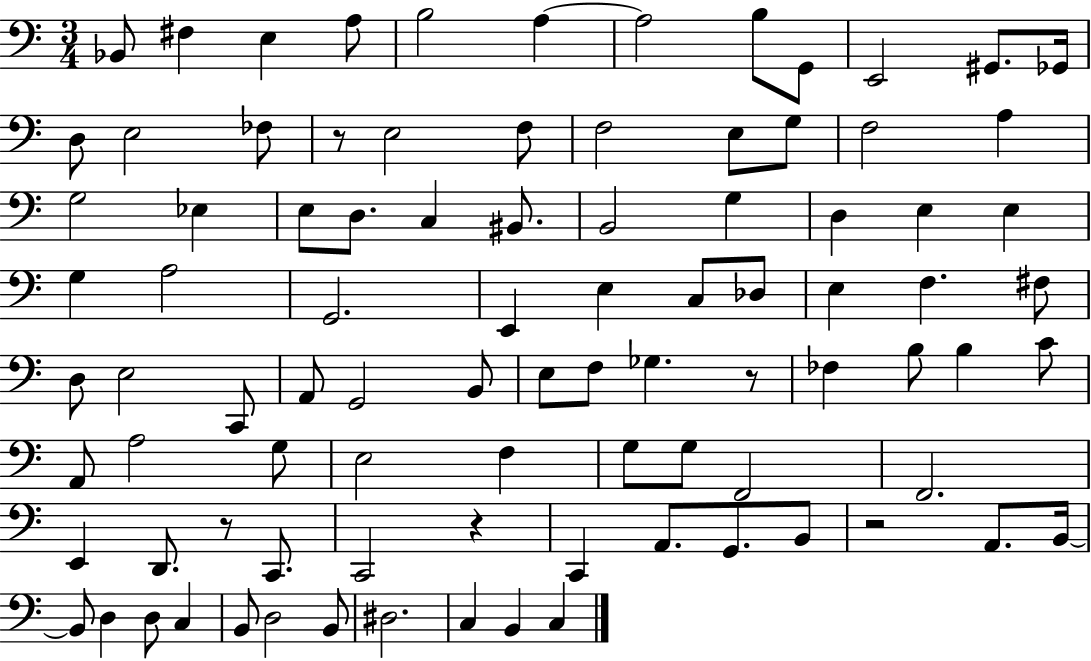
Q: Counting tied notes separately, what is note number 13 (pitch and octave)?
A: D3